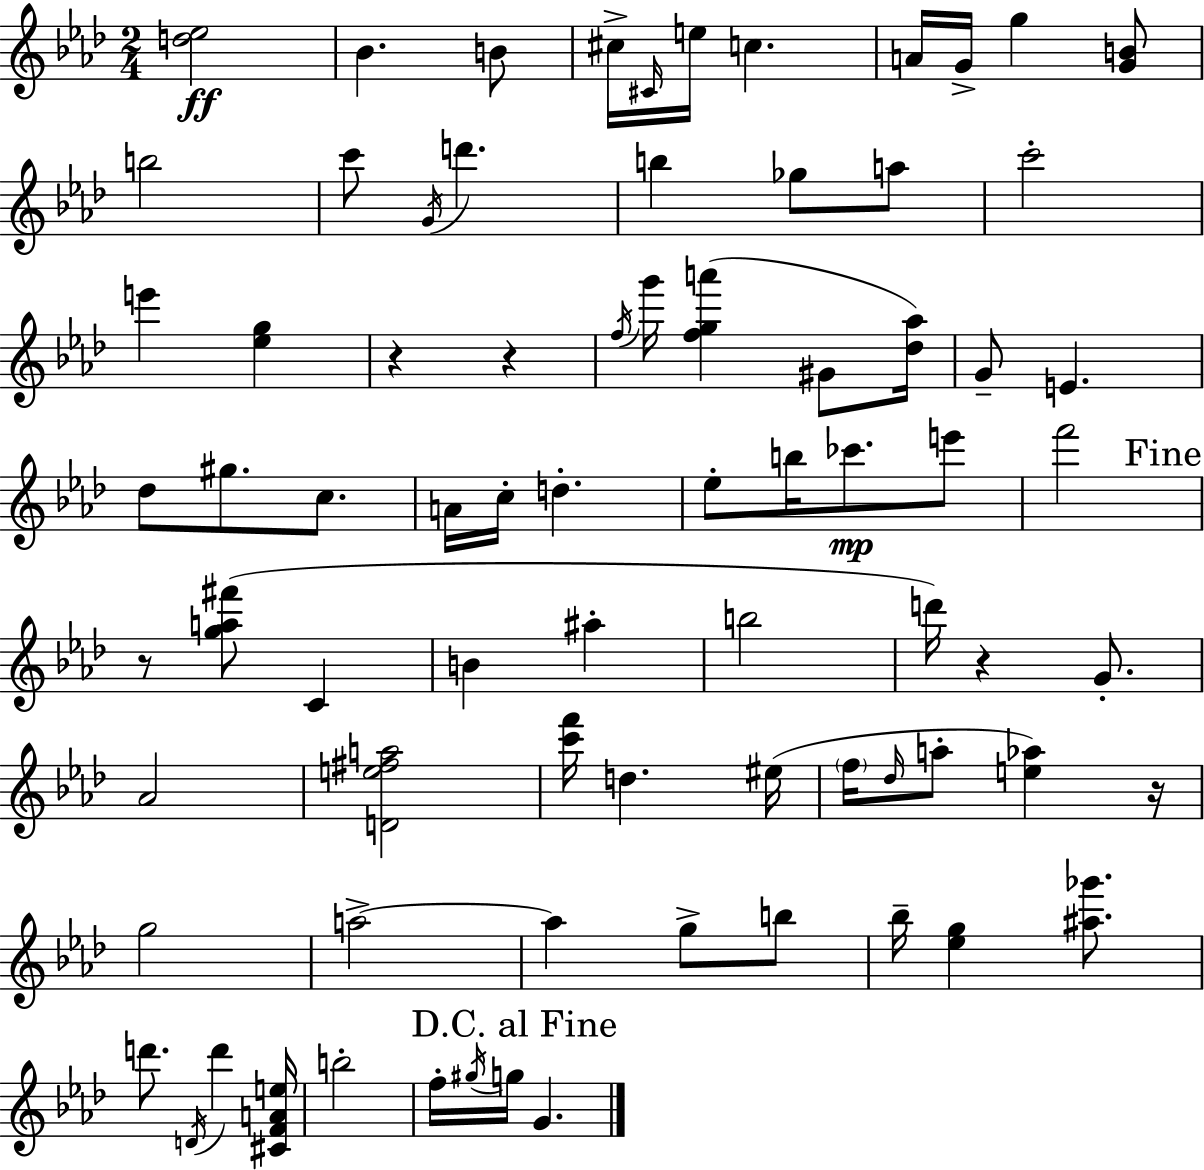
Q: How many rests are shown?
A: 5